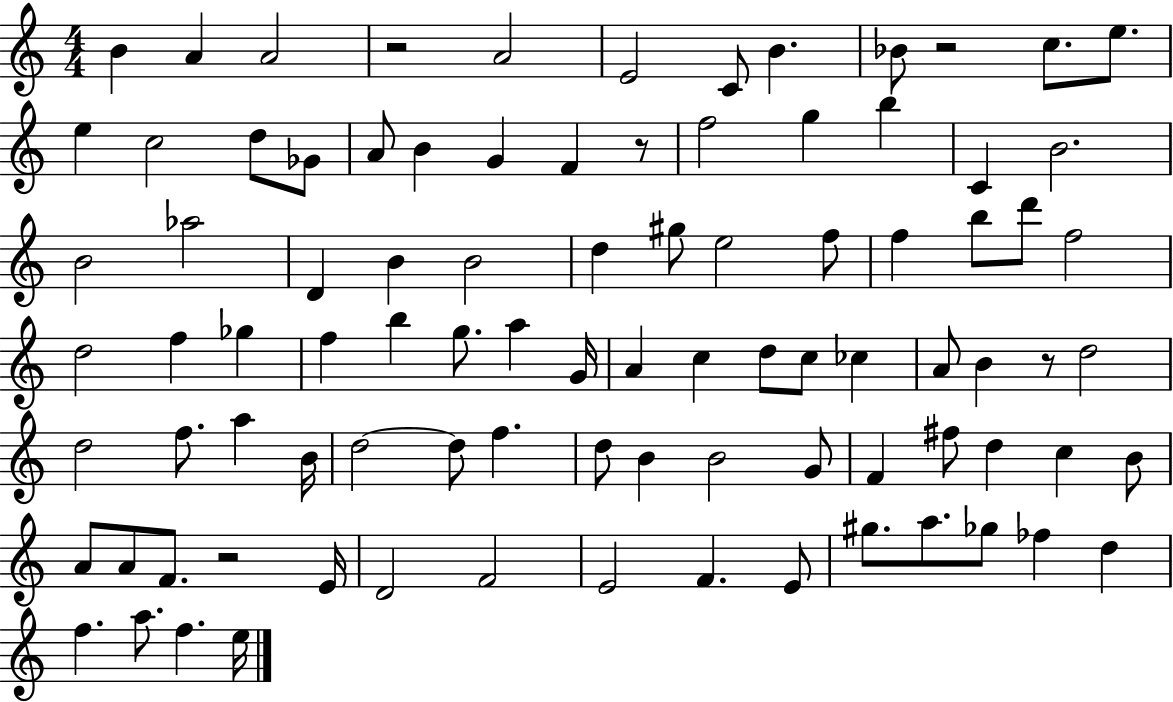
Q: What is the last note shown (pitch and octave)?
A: E5